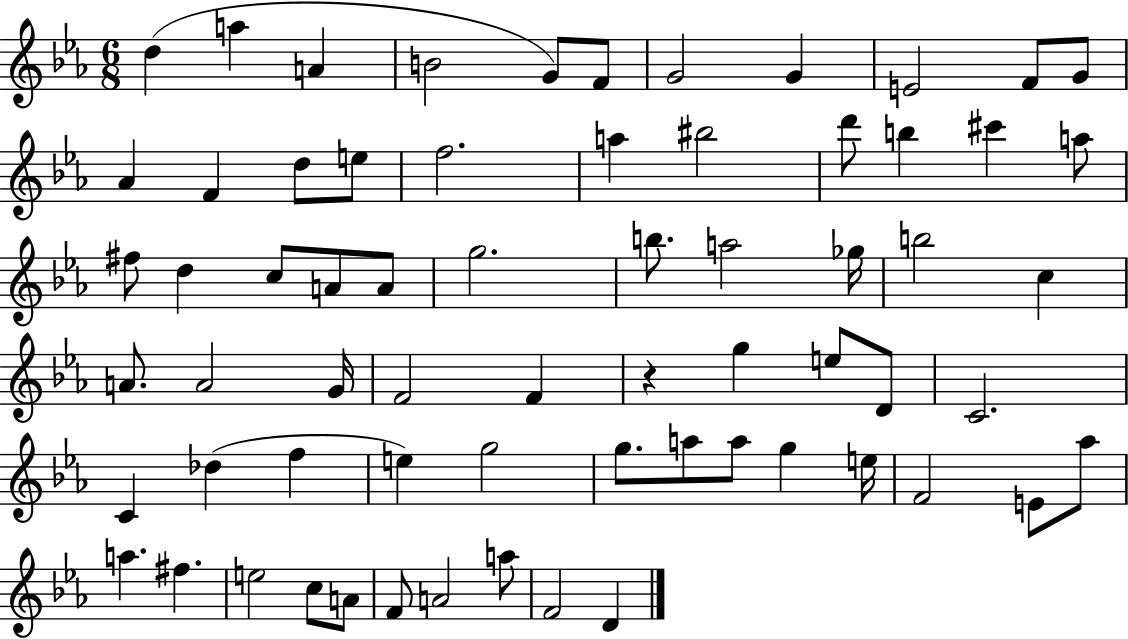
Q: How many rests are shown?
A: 1